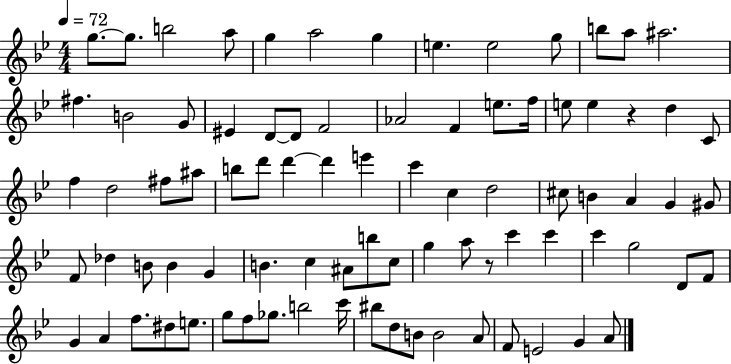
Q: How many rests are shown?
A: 2